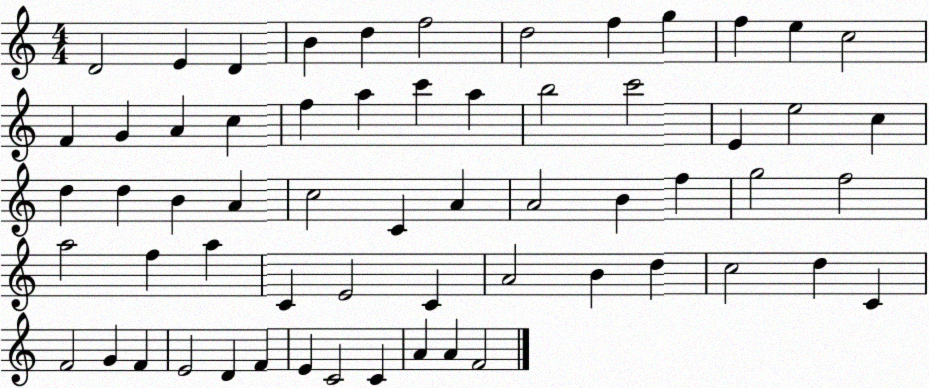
X:1
T:
M:4/4
L:1/8
K:C
D4 E2 D2 | B2 d2 f4 | d4 f2 g2 | f2 e2 c4 |
F2 G2 A2 c2 | f2 a2 c'2 a2 | b4 c'4 | E2 e4 c2 |
d2 d2 B2 A2 | c4 C2 A2 | A4 B2 f2 | g4 f4 |
a4 f2 a2 | C2 E4 C2 | A4 B2 d2 | c4 d2 C2 |
F4 G2 F2 | E4 D2 F2 | E2 C4 C2 | A2 A2 F4 |]